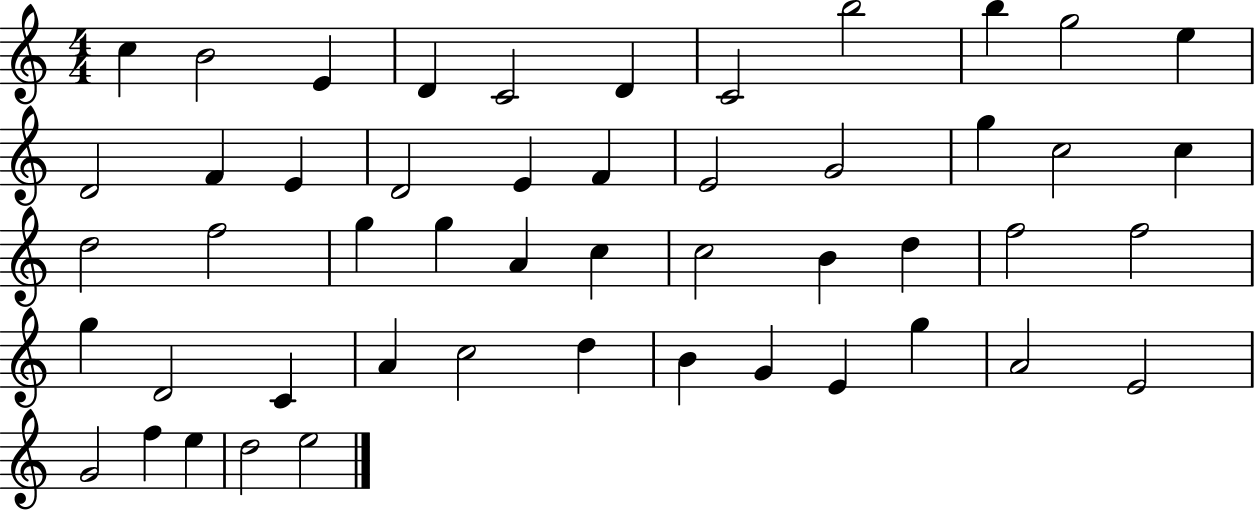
X:1
T:
M:4/4
L:1/8
K:C
c2 B4 E2 | D2 C4 D2 | C4 b4 | b2 g4 e2 |
D4 F2 E2 | D4 E2 F2 | E4 G4 | g2 c4 c2 |
d4 f4 | g2 g2 A2 c2 | c4 B2 d2 | f4 f4 |
g2 D4 C2 | A2 c4 d2 | B2 G2 E2 g2 | A4 E4 |
G4 f2 e2 | d4 e4 |]